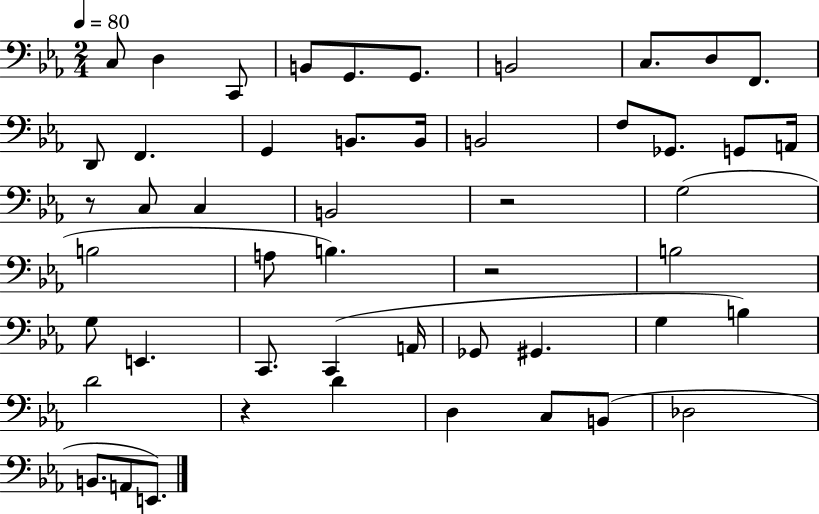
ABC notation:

X:1
T:
M:2/4
L:1/8
Q:1/4=80
K:Eb clef=bass
C, D,2 C,, | =B,, G,,3/2 G,,3/2 | =B,,4 | C,3/2 D, F,,3/2 |
D,, F,,3 | G,,2 =B,,3/2 =B,,/2 | =B,,4 | F, _G,,3/2 =G,, =A,,/2 |
z C, C,2 | =B,,4 | z4 | (G,4 |
=B,4 | =A, =B,3) | z4 | =B,4 |
G, =E,,3 | C,,3/2 (C,,2 =A,,/2 | _G,, ^G,,3 | G,2 =B,2) |
D4 | z2 D2 | D,2 C, (=B,, | _D,4 |
=B,,3/2 =A,, =E,,3/2) |]